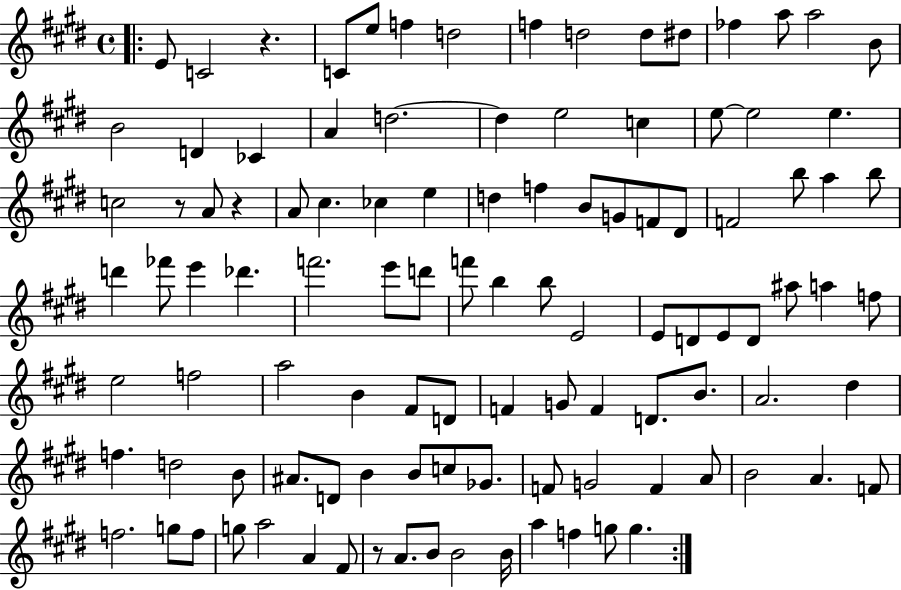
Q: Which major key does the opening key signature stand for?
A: E major